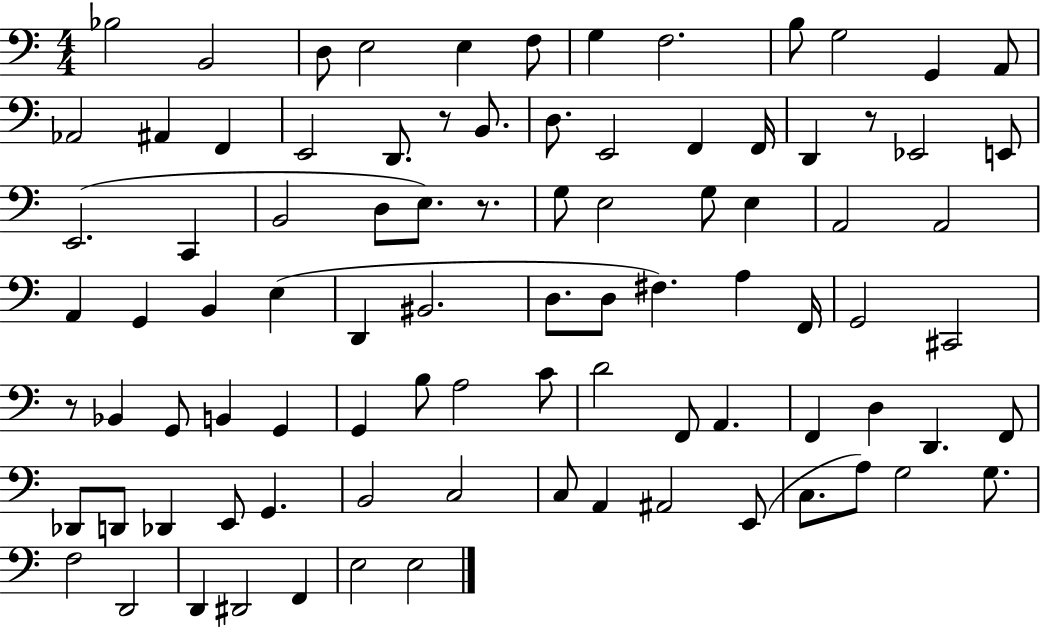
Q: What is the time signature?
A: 4/4